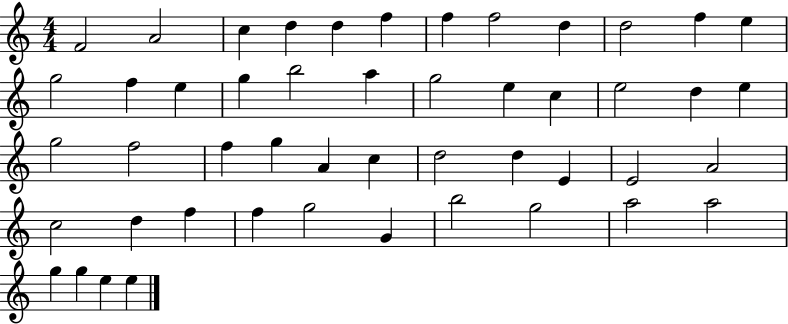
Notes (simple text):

F4/h A4/h C5/q D5/q D5/q F5/q F5/q F5/h D5/q D5/h F5/q E5/q G5/h F5/q E5/q G5/q B5/h A5/q G5/h E5/q C5/q E5/h D5/q E5/q G5/h F5/h F5/q G5/q A4/q C5/q D5/h D5/q E4/q E4/h A4/h C5/h D5/q F5/q F5/q G5/h G4/q B5/h G5/h A5/h A5/h G5/q G5/q E5/q E5/q